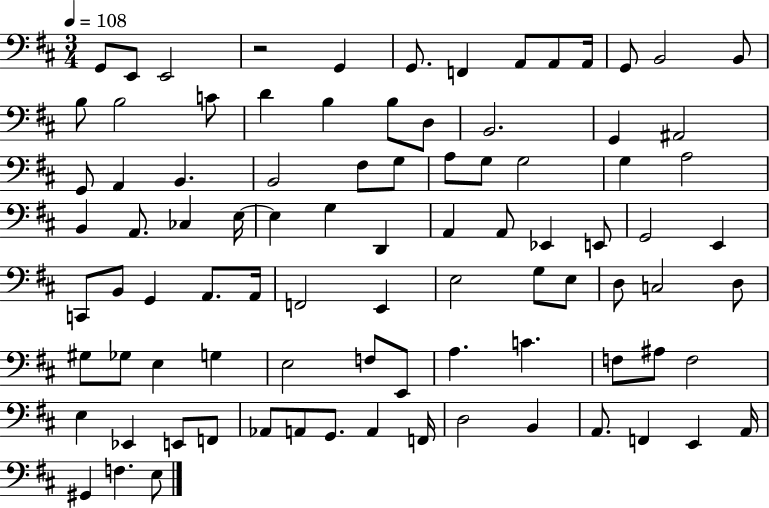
{
  \clef bass
  \numericTimeSignature
  \time 3/4
  \key d \major
  \tempo 4 = 108
  g,8 e,8 e,2 | r2 g,4 | g,8. f,4 a,8 a,8 a,16 | g,8 b,2 b,8 | \break b8 b2 c'8 | d'4 b4 b8 d8 | b,2. | g,4 ais,2 | \break g,8 a,4 b,4. | b,2 fis8 g8 | a8 g8 g2 | g4 a2 | \break b,4 a,8. ces4 e16~ | e4 g4 d,4 | a,4 a,8 ees,4 e,8 | g,2 e,4 | \break c,8 b,8 g,4 a,8. a,16 | f,2 e,4 | e2 g8 e8 | d8 c2 d8 | \break gis8 ges8 e4 g4 | e2 f8 e,8 | a4. c'4. | f8 ais8 f2 | \break e4 ees,4 e,8 f,8 | aes,8 a,8 g,8. a,4 f,16 | d2 b,4 | a,8. f,4 e,4 a,16 | \break gis,4 f4. e8 | \bar "|."
}